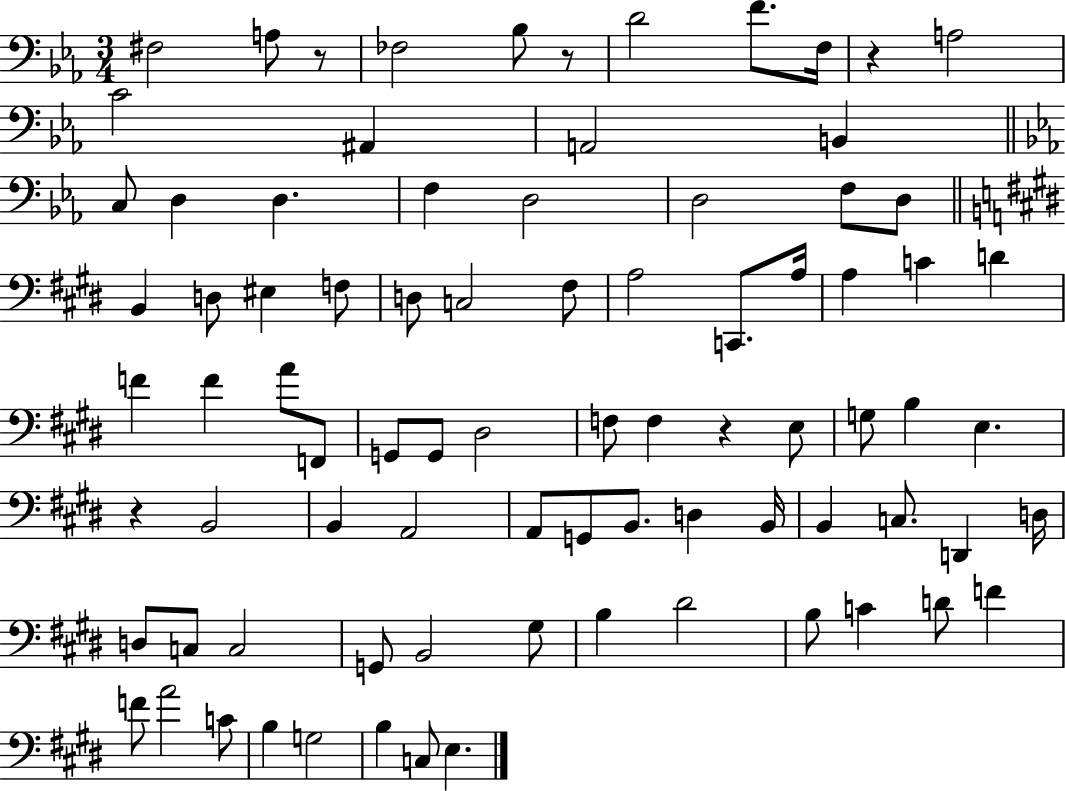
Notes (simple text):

F#3/h A3/e R/e Fb3/h Bb3/e R/e D4/h F4/e. F3/s R/q A3/h C4/h A#2/q A2/h B2/q C3/e D3/q D3/q. F3/q D3/h D3/h F3/e D3/e B2/q D3/e E#3/q F3/e D3/e C3/h F#3/e A3/h C2/e. A3/s A3/q C4/q D4/q F4/q F4/q A4/e F2/e G2/e G2/e D#3/h F3/e F3/q R/q E3/e G3/e B3/q E3/q. R/q B2/h B2/q A2/h A2/e G2/e B2/e. D3/q B2/s B2/q C3/e. D2/q D3/s D3/e C3/e C3/h G2/e B2/h G#3/e B3/q D#4/h B3/e C4/q D4/e F4/q F4/e A4/h C4/e B3/q G3/h B3/q C3/e E3/q.